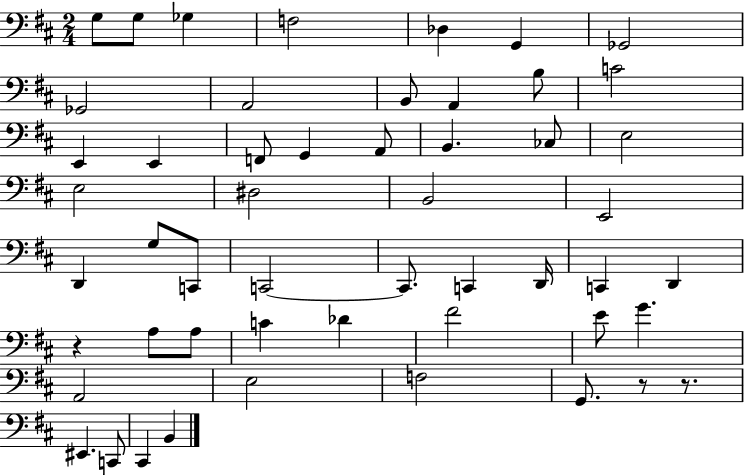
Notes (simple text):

G3/e G3/e Gb3/q F3/h Db3/q G2/q Gb2/h Gb2/h A2/h B2/e A2/q B3/e C4/h E2/q E2/q F2/e G2/q A2/e B2/q. Cb3/e E3/h E3/h D#3/h B2/h E2/h D2/q G3/e C2/e C2/h C2/e. C2/q D2/s C2/q D2/q R/q A3/e A3/e C4/q Db4/q F#4/h E4/e G4/q. A2/h E3/h F3/h G2/e. R/e R/e. E#2/q. C2/e C#2/q B2/q